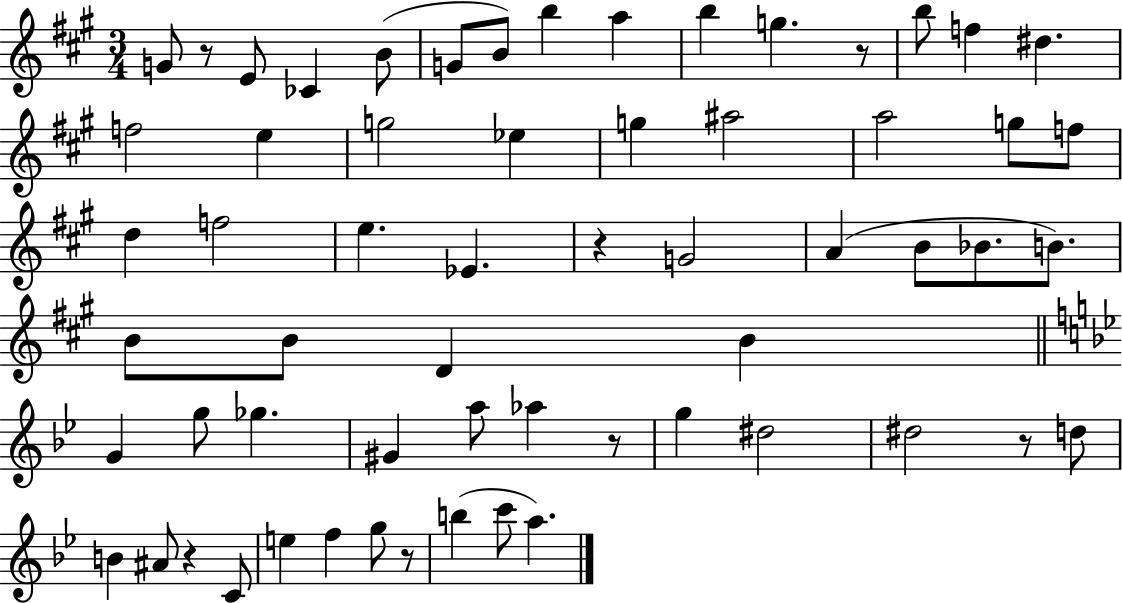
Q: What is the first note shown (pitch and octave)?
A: G4